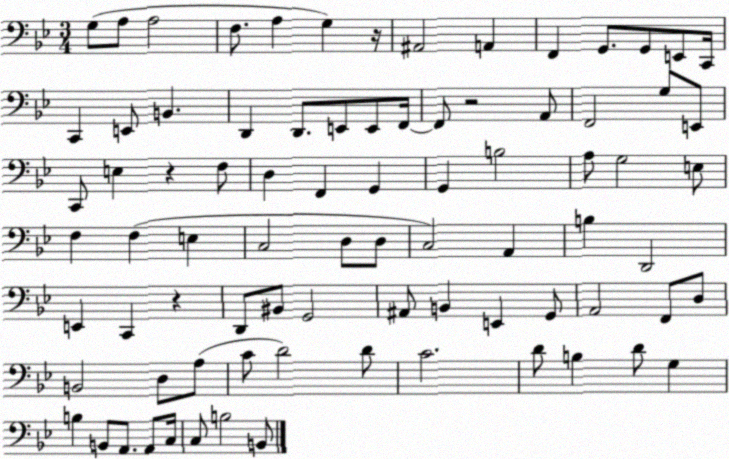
X:1
T:
M:3/4
L:1/8
K:Bb clef=bass
(G, A, A,4 | F,3/2 A,2 G,2) z/2 | ^A,,4 =A,,2 | F,,2 G,,3/2 G,, =E,, C,,/2 |
C,,2 =E,, =B,,3 | D,,2 D,,3/2 =E,, =E,, F,,/2- | F,, z4 A,, | F,,4 G, =E,, |
C,, =E,2 z2 F, | D,2 F,,2 G,,2 | G,,2 =B,4 | A, G,4 =E, |
F,2 (F,2 =E,2 | C,4 D, D, | C,4) A,,2 | =B,2 D,,4 |
=E,,2 C,,2 z2 | D,, ^B,, G,,4 | ^A,, =B,,2 =E,,2 G,, | A,,4 F,, D, |
=B,,4 D, (A, | C D4) D | C6 | D =B,2 D G,2 |
=B,2 =B,, A,,3/2 A,, C,/2 | C, =B,4 =B,, |]